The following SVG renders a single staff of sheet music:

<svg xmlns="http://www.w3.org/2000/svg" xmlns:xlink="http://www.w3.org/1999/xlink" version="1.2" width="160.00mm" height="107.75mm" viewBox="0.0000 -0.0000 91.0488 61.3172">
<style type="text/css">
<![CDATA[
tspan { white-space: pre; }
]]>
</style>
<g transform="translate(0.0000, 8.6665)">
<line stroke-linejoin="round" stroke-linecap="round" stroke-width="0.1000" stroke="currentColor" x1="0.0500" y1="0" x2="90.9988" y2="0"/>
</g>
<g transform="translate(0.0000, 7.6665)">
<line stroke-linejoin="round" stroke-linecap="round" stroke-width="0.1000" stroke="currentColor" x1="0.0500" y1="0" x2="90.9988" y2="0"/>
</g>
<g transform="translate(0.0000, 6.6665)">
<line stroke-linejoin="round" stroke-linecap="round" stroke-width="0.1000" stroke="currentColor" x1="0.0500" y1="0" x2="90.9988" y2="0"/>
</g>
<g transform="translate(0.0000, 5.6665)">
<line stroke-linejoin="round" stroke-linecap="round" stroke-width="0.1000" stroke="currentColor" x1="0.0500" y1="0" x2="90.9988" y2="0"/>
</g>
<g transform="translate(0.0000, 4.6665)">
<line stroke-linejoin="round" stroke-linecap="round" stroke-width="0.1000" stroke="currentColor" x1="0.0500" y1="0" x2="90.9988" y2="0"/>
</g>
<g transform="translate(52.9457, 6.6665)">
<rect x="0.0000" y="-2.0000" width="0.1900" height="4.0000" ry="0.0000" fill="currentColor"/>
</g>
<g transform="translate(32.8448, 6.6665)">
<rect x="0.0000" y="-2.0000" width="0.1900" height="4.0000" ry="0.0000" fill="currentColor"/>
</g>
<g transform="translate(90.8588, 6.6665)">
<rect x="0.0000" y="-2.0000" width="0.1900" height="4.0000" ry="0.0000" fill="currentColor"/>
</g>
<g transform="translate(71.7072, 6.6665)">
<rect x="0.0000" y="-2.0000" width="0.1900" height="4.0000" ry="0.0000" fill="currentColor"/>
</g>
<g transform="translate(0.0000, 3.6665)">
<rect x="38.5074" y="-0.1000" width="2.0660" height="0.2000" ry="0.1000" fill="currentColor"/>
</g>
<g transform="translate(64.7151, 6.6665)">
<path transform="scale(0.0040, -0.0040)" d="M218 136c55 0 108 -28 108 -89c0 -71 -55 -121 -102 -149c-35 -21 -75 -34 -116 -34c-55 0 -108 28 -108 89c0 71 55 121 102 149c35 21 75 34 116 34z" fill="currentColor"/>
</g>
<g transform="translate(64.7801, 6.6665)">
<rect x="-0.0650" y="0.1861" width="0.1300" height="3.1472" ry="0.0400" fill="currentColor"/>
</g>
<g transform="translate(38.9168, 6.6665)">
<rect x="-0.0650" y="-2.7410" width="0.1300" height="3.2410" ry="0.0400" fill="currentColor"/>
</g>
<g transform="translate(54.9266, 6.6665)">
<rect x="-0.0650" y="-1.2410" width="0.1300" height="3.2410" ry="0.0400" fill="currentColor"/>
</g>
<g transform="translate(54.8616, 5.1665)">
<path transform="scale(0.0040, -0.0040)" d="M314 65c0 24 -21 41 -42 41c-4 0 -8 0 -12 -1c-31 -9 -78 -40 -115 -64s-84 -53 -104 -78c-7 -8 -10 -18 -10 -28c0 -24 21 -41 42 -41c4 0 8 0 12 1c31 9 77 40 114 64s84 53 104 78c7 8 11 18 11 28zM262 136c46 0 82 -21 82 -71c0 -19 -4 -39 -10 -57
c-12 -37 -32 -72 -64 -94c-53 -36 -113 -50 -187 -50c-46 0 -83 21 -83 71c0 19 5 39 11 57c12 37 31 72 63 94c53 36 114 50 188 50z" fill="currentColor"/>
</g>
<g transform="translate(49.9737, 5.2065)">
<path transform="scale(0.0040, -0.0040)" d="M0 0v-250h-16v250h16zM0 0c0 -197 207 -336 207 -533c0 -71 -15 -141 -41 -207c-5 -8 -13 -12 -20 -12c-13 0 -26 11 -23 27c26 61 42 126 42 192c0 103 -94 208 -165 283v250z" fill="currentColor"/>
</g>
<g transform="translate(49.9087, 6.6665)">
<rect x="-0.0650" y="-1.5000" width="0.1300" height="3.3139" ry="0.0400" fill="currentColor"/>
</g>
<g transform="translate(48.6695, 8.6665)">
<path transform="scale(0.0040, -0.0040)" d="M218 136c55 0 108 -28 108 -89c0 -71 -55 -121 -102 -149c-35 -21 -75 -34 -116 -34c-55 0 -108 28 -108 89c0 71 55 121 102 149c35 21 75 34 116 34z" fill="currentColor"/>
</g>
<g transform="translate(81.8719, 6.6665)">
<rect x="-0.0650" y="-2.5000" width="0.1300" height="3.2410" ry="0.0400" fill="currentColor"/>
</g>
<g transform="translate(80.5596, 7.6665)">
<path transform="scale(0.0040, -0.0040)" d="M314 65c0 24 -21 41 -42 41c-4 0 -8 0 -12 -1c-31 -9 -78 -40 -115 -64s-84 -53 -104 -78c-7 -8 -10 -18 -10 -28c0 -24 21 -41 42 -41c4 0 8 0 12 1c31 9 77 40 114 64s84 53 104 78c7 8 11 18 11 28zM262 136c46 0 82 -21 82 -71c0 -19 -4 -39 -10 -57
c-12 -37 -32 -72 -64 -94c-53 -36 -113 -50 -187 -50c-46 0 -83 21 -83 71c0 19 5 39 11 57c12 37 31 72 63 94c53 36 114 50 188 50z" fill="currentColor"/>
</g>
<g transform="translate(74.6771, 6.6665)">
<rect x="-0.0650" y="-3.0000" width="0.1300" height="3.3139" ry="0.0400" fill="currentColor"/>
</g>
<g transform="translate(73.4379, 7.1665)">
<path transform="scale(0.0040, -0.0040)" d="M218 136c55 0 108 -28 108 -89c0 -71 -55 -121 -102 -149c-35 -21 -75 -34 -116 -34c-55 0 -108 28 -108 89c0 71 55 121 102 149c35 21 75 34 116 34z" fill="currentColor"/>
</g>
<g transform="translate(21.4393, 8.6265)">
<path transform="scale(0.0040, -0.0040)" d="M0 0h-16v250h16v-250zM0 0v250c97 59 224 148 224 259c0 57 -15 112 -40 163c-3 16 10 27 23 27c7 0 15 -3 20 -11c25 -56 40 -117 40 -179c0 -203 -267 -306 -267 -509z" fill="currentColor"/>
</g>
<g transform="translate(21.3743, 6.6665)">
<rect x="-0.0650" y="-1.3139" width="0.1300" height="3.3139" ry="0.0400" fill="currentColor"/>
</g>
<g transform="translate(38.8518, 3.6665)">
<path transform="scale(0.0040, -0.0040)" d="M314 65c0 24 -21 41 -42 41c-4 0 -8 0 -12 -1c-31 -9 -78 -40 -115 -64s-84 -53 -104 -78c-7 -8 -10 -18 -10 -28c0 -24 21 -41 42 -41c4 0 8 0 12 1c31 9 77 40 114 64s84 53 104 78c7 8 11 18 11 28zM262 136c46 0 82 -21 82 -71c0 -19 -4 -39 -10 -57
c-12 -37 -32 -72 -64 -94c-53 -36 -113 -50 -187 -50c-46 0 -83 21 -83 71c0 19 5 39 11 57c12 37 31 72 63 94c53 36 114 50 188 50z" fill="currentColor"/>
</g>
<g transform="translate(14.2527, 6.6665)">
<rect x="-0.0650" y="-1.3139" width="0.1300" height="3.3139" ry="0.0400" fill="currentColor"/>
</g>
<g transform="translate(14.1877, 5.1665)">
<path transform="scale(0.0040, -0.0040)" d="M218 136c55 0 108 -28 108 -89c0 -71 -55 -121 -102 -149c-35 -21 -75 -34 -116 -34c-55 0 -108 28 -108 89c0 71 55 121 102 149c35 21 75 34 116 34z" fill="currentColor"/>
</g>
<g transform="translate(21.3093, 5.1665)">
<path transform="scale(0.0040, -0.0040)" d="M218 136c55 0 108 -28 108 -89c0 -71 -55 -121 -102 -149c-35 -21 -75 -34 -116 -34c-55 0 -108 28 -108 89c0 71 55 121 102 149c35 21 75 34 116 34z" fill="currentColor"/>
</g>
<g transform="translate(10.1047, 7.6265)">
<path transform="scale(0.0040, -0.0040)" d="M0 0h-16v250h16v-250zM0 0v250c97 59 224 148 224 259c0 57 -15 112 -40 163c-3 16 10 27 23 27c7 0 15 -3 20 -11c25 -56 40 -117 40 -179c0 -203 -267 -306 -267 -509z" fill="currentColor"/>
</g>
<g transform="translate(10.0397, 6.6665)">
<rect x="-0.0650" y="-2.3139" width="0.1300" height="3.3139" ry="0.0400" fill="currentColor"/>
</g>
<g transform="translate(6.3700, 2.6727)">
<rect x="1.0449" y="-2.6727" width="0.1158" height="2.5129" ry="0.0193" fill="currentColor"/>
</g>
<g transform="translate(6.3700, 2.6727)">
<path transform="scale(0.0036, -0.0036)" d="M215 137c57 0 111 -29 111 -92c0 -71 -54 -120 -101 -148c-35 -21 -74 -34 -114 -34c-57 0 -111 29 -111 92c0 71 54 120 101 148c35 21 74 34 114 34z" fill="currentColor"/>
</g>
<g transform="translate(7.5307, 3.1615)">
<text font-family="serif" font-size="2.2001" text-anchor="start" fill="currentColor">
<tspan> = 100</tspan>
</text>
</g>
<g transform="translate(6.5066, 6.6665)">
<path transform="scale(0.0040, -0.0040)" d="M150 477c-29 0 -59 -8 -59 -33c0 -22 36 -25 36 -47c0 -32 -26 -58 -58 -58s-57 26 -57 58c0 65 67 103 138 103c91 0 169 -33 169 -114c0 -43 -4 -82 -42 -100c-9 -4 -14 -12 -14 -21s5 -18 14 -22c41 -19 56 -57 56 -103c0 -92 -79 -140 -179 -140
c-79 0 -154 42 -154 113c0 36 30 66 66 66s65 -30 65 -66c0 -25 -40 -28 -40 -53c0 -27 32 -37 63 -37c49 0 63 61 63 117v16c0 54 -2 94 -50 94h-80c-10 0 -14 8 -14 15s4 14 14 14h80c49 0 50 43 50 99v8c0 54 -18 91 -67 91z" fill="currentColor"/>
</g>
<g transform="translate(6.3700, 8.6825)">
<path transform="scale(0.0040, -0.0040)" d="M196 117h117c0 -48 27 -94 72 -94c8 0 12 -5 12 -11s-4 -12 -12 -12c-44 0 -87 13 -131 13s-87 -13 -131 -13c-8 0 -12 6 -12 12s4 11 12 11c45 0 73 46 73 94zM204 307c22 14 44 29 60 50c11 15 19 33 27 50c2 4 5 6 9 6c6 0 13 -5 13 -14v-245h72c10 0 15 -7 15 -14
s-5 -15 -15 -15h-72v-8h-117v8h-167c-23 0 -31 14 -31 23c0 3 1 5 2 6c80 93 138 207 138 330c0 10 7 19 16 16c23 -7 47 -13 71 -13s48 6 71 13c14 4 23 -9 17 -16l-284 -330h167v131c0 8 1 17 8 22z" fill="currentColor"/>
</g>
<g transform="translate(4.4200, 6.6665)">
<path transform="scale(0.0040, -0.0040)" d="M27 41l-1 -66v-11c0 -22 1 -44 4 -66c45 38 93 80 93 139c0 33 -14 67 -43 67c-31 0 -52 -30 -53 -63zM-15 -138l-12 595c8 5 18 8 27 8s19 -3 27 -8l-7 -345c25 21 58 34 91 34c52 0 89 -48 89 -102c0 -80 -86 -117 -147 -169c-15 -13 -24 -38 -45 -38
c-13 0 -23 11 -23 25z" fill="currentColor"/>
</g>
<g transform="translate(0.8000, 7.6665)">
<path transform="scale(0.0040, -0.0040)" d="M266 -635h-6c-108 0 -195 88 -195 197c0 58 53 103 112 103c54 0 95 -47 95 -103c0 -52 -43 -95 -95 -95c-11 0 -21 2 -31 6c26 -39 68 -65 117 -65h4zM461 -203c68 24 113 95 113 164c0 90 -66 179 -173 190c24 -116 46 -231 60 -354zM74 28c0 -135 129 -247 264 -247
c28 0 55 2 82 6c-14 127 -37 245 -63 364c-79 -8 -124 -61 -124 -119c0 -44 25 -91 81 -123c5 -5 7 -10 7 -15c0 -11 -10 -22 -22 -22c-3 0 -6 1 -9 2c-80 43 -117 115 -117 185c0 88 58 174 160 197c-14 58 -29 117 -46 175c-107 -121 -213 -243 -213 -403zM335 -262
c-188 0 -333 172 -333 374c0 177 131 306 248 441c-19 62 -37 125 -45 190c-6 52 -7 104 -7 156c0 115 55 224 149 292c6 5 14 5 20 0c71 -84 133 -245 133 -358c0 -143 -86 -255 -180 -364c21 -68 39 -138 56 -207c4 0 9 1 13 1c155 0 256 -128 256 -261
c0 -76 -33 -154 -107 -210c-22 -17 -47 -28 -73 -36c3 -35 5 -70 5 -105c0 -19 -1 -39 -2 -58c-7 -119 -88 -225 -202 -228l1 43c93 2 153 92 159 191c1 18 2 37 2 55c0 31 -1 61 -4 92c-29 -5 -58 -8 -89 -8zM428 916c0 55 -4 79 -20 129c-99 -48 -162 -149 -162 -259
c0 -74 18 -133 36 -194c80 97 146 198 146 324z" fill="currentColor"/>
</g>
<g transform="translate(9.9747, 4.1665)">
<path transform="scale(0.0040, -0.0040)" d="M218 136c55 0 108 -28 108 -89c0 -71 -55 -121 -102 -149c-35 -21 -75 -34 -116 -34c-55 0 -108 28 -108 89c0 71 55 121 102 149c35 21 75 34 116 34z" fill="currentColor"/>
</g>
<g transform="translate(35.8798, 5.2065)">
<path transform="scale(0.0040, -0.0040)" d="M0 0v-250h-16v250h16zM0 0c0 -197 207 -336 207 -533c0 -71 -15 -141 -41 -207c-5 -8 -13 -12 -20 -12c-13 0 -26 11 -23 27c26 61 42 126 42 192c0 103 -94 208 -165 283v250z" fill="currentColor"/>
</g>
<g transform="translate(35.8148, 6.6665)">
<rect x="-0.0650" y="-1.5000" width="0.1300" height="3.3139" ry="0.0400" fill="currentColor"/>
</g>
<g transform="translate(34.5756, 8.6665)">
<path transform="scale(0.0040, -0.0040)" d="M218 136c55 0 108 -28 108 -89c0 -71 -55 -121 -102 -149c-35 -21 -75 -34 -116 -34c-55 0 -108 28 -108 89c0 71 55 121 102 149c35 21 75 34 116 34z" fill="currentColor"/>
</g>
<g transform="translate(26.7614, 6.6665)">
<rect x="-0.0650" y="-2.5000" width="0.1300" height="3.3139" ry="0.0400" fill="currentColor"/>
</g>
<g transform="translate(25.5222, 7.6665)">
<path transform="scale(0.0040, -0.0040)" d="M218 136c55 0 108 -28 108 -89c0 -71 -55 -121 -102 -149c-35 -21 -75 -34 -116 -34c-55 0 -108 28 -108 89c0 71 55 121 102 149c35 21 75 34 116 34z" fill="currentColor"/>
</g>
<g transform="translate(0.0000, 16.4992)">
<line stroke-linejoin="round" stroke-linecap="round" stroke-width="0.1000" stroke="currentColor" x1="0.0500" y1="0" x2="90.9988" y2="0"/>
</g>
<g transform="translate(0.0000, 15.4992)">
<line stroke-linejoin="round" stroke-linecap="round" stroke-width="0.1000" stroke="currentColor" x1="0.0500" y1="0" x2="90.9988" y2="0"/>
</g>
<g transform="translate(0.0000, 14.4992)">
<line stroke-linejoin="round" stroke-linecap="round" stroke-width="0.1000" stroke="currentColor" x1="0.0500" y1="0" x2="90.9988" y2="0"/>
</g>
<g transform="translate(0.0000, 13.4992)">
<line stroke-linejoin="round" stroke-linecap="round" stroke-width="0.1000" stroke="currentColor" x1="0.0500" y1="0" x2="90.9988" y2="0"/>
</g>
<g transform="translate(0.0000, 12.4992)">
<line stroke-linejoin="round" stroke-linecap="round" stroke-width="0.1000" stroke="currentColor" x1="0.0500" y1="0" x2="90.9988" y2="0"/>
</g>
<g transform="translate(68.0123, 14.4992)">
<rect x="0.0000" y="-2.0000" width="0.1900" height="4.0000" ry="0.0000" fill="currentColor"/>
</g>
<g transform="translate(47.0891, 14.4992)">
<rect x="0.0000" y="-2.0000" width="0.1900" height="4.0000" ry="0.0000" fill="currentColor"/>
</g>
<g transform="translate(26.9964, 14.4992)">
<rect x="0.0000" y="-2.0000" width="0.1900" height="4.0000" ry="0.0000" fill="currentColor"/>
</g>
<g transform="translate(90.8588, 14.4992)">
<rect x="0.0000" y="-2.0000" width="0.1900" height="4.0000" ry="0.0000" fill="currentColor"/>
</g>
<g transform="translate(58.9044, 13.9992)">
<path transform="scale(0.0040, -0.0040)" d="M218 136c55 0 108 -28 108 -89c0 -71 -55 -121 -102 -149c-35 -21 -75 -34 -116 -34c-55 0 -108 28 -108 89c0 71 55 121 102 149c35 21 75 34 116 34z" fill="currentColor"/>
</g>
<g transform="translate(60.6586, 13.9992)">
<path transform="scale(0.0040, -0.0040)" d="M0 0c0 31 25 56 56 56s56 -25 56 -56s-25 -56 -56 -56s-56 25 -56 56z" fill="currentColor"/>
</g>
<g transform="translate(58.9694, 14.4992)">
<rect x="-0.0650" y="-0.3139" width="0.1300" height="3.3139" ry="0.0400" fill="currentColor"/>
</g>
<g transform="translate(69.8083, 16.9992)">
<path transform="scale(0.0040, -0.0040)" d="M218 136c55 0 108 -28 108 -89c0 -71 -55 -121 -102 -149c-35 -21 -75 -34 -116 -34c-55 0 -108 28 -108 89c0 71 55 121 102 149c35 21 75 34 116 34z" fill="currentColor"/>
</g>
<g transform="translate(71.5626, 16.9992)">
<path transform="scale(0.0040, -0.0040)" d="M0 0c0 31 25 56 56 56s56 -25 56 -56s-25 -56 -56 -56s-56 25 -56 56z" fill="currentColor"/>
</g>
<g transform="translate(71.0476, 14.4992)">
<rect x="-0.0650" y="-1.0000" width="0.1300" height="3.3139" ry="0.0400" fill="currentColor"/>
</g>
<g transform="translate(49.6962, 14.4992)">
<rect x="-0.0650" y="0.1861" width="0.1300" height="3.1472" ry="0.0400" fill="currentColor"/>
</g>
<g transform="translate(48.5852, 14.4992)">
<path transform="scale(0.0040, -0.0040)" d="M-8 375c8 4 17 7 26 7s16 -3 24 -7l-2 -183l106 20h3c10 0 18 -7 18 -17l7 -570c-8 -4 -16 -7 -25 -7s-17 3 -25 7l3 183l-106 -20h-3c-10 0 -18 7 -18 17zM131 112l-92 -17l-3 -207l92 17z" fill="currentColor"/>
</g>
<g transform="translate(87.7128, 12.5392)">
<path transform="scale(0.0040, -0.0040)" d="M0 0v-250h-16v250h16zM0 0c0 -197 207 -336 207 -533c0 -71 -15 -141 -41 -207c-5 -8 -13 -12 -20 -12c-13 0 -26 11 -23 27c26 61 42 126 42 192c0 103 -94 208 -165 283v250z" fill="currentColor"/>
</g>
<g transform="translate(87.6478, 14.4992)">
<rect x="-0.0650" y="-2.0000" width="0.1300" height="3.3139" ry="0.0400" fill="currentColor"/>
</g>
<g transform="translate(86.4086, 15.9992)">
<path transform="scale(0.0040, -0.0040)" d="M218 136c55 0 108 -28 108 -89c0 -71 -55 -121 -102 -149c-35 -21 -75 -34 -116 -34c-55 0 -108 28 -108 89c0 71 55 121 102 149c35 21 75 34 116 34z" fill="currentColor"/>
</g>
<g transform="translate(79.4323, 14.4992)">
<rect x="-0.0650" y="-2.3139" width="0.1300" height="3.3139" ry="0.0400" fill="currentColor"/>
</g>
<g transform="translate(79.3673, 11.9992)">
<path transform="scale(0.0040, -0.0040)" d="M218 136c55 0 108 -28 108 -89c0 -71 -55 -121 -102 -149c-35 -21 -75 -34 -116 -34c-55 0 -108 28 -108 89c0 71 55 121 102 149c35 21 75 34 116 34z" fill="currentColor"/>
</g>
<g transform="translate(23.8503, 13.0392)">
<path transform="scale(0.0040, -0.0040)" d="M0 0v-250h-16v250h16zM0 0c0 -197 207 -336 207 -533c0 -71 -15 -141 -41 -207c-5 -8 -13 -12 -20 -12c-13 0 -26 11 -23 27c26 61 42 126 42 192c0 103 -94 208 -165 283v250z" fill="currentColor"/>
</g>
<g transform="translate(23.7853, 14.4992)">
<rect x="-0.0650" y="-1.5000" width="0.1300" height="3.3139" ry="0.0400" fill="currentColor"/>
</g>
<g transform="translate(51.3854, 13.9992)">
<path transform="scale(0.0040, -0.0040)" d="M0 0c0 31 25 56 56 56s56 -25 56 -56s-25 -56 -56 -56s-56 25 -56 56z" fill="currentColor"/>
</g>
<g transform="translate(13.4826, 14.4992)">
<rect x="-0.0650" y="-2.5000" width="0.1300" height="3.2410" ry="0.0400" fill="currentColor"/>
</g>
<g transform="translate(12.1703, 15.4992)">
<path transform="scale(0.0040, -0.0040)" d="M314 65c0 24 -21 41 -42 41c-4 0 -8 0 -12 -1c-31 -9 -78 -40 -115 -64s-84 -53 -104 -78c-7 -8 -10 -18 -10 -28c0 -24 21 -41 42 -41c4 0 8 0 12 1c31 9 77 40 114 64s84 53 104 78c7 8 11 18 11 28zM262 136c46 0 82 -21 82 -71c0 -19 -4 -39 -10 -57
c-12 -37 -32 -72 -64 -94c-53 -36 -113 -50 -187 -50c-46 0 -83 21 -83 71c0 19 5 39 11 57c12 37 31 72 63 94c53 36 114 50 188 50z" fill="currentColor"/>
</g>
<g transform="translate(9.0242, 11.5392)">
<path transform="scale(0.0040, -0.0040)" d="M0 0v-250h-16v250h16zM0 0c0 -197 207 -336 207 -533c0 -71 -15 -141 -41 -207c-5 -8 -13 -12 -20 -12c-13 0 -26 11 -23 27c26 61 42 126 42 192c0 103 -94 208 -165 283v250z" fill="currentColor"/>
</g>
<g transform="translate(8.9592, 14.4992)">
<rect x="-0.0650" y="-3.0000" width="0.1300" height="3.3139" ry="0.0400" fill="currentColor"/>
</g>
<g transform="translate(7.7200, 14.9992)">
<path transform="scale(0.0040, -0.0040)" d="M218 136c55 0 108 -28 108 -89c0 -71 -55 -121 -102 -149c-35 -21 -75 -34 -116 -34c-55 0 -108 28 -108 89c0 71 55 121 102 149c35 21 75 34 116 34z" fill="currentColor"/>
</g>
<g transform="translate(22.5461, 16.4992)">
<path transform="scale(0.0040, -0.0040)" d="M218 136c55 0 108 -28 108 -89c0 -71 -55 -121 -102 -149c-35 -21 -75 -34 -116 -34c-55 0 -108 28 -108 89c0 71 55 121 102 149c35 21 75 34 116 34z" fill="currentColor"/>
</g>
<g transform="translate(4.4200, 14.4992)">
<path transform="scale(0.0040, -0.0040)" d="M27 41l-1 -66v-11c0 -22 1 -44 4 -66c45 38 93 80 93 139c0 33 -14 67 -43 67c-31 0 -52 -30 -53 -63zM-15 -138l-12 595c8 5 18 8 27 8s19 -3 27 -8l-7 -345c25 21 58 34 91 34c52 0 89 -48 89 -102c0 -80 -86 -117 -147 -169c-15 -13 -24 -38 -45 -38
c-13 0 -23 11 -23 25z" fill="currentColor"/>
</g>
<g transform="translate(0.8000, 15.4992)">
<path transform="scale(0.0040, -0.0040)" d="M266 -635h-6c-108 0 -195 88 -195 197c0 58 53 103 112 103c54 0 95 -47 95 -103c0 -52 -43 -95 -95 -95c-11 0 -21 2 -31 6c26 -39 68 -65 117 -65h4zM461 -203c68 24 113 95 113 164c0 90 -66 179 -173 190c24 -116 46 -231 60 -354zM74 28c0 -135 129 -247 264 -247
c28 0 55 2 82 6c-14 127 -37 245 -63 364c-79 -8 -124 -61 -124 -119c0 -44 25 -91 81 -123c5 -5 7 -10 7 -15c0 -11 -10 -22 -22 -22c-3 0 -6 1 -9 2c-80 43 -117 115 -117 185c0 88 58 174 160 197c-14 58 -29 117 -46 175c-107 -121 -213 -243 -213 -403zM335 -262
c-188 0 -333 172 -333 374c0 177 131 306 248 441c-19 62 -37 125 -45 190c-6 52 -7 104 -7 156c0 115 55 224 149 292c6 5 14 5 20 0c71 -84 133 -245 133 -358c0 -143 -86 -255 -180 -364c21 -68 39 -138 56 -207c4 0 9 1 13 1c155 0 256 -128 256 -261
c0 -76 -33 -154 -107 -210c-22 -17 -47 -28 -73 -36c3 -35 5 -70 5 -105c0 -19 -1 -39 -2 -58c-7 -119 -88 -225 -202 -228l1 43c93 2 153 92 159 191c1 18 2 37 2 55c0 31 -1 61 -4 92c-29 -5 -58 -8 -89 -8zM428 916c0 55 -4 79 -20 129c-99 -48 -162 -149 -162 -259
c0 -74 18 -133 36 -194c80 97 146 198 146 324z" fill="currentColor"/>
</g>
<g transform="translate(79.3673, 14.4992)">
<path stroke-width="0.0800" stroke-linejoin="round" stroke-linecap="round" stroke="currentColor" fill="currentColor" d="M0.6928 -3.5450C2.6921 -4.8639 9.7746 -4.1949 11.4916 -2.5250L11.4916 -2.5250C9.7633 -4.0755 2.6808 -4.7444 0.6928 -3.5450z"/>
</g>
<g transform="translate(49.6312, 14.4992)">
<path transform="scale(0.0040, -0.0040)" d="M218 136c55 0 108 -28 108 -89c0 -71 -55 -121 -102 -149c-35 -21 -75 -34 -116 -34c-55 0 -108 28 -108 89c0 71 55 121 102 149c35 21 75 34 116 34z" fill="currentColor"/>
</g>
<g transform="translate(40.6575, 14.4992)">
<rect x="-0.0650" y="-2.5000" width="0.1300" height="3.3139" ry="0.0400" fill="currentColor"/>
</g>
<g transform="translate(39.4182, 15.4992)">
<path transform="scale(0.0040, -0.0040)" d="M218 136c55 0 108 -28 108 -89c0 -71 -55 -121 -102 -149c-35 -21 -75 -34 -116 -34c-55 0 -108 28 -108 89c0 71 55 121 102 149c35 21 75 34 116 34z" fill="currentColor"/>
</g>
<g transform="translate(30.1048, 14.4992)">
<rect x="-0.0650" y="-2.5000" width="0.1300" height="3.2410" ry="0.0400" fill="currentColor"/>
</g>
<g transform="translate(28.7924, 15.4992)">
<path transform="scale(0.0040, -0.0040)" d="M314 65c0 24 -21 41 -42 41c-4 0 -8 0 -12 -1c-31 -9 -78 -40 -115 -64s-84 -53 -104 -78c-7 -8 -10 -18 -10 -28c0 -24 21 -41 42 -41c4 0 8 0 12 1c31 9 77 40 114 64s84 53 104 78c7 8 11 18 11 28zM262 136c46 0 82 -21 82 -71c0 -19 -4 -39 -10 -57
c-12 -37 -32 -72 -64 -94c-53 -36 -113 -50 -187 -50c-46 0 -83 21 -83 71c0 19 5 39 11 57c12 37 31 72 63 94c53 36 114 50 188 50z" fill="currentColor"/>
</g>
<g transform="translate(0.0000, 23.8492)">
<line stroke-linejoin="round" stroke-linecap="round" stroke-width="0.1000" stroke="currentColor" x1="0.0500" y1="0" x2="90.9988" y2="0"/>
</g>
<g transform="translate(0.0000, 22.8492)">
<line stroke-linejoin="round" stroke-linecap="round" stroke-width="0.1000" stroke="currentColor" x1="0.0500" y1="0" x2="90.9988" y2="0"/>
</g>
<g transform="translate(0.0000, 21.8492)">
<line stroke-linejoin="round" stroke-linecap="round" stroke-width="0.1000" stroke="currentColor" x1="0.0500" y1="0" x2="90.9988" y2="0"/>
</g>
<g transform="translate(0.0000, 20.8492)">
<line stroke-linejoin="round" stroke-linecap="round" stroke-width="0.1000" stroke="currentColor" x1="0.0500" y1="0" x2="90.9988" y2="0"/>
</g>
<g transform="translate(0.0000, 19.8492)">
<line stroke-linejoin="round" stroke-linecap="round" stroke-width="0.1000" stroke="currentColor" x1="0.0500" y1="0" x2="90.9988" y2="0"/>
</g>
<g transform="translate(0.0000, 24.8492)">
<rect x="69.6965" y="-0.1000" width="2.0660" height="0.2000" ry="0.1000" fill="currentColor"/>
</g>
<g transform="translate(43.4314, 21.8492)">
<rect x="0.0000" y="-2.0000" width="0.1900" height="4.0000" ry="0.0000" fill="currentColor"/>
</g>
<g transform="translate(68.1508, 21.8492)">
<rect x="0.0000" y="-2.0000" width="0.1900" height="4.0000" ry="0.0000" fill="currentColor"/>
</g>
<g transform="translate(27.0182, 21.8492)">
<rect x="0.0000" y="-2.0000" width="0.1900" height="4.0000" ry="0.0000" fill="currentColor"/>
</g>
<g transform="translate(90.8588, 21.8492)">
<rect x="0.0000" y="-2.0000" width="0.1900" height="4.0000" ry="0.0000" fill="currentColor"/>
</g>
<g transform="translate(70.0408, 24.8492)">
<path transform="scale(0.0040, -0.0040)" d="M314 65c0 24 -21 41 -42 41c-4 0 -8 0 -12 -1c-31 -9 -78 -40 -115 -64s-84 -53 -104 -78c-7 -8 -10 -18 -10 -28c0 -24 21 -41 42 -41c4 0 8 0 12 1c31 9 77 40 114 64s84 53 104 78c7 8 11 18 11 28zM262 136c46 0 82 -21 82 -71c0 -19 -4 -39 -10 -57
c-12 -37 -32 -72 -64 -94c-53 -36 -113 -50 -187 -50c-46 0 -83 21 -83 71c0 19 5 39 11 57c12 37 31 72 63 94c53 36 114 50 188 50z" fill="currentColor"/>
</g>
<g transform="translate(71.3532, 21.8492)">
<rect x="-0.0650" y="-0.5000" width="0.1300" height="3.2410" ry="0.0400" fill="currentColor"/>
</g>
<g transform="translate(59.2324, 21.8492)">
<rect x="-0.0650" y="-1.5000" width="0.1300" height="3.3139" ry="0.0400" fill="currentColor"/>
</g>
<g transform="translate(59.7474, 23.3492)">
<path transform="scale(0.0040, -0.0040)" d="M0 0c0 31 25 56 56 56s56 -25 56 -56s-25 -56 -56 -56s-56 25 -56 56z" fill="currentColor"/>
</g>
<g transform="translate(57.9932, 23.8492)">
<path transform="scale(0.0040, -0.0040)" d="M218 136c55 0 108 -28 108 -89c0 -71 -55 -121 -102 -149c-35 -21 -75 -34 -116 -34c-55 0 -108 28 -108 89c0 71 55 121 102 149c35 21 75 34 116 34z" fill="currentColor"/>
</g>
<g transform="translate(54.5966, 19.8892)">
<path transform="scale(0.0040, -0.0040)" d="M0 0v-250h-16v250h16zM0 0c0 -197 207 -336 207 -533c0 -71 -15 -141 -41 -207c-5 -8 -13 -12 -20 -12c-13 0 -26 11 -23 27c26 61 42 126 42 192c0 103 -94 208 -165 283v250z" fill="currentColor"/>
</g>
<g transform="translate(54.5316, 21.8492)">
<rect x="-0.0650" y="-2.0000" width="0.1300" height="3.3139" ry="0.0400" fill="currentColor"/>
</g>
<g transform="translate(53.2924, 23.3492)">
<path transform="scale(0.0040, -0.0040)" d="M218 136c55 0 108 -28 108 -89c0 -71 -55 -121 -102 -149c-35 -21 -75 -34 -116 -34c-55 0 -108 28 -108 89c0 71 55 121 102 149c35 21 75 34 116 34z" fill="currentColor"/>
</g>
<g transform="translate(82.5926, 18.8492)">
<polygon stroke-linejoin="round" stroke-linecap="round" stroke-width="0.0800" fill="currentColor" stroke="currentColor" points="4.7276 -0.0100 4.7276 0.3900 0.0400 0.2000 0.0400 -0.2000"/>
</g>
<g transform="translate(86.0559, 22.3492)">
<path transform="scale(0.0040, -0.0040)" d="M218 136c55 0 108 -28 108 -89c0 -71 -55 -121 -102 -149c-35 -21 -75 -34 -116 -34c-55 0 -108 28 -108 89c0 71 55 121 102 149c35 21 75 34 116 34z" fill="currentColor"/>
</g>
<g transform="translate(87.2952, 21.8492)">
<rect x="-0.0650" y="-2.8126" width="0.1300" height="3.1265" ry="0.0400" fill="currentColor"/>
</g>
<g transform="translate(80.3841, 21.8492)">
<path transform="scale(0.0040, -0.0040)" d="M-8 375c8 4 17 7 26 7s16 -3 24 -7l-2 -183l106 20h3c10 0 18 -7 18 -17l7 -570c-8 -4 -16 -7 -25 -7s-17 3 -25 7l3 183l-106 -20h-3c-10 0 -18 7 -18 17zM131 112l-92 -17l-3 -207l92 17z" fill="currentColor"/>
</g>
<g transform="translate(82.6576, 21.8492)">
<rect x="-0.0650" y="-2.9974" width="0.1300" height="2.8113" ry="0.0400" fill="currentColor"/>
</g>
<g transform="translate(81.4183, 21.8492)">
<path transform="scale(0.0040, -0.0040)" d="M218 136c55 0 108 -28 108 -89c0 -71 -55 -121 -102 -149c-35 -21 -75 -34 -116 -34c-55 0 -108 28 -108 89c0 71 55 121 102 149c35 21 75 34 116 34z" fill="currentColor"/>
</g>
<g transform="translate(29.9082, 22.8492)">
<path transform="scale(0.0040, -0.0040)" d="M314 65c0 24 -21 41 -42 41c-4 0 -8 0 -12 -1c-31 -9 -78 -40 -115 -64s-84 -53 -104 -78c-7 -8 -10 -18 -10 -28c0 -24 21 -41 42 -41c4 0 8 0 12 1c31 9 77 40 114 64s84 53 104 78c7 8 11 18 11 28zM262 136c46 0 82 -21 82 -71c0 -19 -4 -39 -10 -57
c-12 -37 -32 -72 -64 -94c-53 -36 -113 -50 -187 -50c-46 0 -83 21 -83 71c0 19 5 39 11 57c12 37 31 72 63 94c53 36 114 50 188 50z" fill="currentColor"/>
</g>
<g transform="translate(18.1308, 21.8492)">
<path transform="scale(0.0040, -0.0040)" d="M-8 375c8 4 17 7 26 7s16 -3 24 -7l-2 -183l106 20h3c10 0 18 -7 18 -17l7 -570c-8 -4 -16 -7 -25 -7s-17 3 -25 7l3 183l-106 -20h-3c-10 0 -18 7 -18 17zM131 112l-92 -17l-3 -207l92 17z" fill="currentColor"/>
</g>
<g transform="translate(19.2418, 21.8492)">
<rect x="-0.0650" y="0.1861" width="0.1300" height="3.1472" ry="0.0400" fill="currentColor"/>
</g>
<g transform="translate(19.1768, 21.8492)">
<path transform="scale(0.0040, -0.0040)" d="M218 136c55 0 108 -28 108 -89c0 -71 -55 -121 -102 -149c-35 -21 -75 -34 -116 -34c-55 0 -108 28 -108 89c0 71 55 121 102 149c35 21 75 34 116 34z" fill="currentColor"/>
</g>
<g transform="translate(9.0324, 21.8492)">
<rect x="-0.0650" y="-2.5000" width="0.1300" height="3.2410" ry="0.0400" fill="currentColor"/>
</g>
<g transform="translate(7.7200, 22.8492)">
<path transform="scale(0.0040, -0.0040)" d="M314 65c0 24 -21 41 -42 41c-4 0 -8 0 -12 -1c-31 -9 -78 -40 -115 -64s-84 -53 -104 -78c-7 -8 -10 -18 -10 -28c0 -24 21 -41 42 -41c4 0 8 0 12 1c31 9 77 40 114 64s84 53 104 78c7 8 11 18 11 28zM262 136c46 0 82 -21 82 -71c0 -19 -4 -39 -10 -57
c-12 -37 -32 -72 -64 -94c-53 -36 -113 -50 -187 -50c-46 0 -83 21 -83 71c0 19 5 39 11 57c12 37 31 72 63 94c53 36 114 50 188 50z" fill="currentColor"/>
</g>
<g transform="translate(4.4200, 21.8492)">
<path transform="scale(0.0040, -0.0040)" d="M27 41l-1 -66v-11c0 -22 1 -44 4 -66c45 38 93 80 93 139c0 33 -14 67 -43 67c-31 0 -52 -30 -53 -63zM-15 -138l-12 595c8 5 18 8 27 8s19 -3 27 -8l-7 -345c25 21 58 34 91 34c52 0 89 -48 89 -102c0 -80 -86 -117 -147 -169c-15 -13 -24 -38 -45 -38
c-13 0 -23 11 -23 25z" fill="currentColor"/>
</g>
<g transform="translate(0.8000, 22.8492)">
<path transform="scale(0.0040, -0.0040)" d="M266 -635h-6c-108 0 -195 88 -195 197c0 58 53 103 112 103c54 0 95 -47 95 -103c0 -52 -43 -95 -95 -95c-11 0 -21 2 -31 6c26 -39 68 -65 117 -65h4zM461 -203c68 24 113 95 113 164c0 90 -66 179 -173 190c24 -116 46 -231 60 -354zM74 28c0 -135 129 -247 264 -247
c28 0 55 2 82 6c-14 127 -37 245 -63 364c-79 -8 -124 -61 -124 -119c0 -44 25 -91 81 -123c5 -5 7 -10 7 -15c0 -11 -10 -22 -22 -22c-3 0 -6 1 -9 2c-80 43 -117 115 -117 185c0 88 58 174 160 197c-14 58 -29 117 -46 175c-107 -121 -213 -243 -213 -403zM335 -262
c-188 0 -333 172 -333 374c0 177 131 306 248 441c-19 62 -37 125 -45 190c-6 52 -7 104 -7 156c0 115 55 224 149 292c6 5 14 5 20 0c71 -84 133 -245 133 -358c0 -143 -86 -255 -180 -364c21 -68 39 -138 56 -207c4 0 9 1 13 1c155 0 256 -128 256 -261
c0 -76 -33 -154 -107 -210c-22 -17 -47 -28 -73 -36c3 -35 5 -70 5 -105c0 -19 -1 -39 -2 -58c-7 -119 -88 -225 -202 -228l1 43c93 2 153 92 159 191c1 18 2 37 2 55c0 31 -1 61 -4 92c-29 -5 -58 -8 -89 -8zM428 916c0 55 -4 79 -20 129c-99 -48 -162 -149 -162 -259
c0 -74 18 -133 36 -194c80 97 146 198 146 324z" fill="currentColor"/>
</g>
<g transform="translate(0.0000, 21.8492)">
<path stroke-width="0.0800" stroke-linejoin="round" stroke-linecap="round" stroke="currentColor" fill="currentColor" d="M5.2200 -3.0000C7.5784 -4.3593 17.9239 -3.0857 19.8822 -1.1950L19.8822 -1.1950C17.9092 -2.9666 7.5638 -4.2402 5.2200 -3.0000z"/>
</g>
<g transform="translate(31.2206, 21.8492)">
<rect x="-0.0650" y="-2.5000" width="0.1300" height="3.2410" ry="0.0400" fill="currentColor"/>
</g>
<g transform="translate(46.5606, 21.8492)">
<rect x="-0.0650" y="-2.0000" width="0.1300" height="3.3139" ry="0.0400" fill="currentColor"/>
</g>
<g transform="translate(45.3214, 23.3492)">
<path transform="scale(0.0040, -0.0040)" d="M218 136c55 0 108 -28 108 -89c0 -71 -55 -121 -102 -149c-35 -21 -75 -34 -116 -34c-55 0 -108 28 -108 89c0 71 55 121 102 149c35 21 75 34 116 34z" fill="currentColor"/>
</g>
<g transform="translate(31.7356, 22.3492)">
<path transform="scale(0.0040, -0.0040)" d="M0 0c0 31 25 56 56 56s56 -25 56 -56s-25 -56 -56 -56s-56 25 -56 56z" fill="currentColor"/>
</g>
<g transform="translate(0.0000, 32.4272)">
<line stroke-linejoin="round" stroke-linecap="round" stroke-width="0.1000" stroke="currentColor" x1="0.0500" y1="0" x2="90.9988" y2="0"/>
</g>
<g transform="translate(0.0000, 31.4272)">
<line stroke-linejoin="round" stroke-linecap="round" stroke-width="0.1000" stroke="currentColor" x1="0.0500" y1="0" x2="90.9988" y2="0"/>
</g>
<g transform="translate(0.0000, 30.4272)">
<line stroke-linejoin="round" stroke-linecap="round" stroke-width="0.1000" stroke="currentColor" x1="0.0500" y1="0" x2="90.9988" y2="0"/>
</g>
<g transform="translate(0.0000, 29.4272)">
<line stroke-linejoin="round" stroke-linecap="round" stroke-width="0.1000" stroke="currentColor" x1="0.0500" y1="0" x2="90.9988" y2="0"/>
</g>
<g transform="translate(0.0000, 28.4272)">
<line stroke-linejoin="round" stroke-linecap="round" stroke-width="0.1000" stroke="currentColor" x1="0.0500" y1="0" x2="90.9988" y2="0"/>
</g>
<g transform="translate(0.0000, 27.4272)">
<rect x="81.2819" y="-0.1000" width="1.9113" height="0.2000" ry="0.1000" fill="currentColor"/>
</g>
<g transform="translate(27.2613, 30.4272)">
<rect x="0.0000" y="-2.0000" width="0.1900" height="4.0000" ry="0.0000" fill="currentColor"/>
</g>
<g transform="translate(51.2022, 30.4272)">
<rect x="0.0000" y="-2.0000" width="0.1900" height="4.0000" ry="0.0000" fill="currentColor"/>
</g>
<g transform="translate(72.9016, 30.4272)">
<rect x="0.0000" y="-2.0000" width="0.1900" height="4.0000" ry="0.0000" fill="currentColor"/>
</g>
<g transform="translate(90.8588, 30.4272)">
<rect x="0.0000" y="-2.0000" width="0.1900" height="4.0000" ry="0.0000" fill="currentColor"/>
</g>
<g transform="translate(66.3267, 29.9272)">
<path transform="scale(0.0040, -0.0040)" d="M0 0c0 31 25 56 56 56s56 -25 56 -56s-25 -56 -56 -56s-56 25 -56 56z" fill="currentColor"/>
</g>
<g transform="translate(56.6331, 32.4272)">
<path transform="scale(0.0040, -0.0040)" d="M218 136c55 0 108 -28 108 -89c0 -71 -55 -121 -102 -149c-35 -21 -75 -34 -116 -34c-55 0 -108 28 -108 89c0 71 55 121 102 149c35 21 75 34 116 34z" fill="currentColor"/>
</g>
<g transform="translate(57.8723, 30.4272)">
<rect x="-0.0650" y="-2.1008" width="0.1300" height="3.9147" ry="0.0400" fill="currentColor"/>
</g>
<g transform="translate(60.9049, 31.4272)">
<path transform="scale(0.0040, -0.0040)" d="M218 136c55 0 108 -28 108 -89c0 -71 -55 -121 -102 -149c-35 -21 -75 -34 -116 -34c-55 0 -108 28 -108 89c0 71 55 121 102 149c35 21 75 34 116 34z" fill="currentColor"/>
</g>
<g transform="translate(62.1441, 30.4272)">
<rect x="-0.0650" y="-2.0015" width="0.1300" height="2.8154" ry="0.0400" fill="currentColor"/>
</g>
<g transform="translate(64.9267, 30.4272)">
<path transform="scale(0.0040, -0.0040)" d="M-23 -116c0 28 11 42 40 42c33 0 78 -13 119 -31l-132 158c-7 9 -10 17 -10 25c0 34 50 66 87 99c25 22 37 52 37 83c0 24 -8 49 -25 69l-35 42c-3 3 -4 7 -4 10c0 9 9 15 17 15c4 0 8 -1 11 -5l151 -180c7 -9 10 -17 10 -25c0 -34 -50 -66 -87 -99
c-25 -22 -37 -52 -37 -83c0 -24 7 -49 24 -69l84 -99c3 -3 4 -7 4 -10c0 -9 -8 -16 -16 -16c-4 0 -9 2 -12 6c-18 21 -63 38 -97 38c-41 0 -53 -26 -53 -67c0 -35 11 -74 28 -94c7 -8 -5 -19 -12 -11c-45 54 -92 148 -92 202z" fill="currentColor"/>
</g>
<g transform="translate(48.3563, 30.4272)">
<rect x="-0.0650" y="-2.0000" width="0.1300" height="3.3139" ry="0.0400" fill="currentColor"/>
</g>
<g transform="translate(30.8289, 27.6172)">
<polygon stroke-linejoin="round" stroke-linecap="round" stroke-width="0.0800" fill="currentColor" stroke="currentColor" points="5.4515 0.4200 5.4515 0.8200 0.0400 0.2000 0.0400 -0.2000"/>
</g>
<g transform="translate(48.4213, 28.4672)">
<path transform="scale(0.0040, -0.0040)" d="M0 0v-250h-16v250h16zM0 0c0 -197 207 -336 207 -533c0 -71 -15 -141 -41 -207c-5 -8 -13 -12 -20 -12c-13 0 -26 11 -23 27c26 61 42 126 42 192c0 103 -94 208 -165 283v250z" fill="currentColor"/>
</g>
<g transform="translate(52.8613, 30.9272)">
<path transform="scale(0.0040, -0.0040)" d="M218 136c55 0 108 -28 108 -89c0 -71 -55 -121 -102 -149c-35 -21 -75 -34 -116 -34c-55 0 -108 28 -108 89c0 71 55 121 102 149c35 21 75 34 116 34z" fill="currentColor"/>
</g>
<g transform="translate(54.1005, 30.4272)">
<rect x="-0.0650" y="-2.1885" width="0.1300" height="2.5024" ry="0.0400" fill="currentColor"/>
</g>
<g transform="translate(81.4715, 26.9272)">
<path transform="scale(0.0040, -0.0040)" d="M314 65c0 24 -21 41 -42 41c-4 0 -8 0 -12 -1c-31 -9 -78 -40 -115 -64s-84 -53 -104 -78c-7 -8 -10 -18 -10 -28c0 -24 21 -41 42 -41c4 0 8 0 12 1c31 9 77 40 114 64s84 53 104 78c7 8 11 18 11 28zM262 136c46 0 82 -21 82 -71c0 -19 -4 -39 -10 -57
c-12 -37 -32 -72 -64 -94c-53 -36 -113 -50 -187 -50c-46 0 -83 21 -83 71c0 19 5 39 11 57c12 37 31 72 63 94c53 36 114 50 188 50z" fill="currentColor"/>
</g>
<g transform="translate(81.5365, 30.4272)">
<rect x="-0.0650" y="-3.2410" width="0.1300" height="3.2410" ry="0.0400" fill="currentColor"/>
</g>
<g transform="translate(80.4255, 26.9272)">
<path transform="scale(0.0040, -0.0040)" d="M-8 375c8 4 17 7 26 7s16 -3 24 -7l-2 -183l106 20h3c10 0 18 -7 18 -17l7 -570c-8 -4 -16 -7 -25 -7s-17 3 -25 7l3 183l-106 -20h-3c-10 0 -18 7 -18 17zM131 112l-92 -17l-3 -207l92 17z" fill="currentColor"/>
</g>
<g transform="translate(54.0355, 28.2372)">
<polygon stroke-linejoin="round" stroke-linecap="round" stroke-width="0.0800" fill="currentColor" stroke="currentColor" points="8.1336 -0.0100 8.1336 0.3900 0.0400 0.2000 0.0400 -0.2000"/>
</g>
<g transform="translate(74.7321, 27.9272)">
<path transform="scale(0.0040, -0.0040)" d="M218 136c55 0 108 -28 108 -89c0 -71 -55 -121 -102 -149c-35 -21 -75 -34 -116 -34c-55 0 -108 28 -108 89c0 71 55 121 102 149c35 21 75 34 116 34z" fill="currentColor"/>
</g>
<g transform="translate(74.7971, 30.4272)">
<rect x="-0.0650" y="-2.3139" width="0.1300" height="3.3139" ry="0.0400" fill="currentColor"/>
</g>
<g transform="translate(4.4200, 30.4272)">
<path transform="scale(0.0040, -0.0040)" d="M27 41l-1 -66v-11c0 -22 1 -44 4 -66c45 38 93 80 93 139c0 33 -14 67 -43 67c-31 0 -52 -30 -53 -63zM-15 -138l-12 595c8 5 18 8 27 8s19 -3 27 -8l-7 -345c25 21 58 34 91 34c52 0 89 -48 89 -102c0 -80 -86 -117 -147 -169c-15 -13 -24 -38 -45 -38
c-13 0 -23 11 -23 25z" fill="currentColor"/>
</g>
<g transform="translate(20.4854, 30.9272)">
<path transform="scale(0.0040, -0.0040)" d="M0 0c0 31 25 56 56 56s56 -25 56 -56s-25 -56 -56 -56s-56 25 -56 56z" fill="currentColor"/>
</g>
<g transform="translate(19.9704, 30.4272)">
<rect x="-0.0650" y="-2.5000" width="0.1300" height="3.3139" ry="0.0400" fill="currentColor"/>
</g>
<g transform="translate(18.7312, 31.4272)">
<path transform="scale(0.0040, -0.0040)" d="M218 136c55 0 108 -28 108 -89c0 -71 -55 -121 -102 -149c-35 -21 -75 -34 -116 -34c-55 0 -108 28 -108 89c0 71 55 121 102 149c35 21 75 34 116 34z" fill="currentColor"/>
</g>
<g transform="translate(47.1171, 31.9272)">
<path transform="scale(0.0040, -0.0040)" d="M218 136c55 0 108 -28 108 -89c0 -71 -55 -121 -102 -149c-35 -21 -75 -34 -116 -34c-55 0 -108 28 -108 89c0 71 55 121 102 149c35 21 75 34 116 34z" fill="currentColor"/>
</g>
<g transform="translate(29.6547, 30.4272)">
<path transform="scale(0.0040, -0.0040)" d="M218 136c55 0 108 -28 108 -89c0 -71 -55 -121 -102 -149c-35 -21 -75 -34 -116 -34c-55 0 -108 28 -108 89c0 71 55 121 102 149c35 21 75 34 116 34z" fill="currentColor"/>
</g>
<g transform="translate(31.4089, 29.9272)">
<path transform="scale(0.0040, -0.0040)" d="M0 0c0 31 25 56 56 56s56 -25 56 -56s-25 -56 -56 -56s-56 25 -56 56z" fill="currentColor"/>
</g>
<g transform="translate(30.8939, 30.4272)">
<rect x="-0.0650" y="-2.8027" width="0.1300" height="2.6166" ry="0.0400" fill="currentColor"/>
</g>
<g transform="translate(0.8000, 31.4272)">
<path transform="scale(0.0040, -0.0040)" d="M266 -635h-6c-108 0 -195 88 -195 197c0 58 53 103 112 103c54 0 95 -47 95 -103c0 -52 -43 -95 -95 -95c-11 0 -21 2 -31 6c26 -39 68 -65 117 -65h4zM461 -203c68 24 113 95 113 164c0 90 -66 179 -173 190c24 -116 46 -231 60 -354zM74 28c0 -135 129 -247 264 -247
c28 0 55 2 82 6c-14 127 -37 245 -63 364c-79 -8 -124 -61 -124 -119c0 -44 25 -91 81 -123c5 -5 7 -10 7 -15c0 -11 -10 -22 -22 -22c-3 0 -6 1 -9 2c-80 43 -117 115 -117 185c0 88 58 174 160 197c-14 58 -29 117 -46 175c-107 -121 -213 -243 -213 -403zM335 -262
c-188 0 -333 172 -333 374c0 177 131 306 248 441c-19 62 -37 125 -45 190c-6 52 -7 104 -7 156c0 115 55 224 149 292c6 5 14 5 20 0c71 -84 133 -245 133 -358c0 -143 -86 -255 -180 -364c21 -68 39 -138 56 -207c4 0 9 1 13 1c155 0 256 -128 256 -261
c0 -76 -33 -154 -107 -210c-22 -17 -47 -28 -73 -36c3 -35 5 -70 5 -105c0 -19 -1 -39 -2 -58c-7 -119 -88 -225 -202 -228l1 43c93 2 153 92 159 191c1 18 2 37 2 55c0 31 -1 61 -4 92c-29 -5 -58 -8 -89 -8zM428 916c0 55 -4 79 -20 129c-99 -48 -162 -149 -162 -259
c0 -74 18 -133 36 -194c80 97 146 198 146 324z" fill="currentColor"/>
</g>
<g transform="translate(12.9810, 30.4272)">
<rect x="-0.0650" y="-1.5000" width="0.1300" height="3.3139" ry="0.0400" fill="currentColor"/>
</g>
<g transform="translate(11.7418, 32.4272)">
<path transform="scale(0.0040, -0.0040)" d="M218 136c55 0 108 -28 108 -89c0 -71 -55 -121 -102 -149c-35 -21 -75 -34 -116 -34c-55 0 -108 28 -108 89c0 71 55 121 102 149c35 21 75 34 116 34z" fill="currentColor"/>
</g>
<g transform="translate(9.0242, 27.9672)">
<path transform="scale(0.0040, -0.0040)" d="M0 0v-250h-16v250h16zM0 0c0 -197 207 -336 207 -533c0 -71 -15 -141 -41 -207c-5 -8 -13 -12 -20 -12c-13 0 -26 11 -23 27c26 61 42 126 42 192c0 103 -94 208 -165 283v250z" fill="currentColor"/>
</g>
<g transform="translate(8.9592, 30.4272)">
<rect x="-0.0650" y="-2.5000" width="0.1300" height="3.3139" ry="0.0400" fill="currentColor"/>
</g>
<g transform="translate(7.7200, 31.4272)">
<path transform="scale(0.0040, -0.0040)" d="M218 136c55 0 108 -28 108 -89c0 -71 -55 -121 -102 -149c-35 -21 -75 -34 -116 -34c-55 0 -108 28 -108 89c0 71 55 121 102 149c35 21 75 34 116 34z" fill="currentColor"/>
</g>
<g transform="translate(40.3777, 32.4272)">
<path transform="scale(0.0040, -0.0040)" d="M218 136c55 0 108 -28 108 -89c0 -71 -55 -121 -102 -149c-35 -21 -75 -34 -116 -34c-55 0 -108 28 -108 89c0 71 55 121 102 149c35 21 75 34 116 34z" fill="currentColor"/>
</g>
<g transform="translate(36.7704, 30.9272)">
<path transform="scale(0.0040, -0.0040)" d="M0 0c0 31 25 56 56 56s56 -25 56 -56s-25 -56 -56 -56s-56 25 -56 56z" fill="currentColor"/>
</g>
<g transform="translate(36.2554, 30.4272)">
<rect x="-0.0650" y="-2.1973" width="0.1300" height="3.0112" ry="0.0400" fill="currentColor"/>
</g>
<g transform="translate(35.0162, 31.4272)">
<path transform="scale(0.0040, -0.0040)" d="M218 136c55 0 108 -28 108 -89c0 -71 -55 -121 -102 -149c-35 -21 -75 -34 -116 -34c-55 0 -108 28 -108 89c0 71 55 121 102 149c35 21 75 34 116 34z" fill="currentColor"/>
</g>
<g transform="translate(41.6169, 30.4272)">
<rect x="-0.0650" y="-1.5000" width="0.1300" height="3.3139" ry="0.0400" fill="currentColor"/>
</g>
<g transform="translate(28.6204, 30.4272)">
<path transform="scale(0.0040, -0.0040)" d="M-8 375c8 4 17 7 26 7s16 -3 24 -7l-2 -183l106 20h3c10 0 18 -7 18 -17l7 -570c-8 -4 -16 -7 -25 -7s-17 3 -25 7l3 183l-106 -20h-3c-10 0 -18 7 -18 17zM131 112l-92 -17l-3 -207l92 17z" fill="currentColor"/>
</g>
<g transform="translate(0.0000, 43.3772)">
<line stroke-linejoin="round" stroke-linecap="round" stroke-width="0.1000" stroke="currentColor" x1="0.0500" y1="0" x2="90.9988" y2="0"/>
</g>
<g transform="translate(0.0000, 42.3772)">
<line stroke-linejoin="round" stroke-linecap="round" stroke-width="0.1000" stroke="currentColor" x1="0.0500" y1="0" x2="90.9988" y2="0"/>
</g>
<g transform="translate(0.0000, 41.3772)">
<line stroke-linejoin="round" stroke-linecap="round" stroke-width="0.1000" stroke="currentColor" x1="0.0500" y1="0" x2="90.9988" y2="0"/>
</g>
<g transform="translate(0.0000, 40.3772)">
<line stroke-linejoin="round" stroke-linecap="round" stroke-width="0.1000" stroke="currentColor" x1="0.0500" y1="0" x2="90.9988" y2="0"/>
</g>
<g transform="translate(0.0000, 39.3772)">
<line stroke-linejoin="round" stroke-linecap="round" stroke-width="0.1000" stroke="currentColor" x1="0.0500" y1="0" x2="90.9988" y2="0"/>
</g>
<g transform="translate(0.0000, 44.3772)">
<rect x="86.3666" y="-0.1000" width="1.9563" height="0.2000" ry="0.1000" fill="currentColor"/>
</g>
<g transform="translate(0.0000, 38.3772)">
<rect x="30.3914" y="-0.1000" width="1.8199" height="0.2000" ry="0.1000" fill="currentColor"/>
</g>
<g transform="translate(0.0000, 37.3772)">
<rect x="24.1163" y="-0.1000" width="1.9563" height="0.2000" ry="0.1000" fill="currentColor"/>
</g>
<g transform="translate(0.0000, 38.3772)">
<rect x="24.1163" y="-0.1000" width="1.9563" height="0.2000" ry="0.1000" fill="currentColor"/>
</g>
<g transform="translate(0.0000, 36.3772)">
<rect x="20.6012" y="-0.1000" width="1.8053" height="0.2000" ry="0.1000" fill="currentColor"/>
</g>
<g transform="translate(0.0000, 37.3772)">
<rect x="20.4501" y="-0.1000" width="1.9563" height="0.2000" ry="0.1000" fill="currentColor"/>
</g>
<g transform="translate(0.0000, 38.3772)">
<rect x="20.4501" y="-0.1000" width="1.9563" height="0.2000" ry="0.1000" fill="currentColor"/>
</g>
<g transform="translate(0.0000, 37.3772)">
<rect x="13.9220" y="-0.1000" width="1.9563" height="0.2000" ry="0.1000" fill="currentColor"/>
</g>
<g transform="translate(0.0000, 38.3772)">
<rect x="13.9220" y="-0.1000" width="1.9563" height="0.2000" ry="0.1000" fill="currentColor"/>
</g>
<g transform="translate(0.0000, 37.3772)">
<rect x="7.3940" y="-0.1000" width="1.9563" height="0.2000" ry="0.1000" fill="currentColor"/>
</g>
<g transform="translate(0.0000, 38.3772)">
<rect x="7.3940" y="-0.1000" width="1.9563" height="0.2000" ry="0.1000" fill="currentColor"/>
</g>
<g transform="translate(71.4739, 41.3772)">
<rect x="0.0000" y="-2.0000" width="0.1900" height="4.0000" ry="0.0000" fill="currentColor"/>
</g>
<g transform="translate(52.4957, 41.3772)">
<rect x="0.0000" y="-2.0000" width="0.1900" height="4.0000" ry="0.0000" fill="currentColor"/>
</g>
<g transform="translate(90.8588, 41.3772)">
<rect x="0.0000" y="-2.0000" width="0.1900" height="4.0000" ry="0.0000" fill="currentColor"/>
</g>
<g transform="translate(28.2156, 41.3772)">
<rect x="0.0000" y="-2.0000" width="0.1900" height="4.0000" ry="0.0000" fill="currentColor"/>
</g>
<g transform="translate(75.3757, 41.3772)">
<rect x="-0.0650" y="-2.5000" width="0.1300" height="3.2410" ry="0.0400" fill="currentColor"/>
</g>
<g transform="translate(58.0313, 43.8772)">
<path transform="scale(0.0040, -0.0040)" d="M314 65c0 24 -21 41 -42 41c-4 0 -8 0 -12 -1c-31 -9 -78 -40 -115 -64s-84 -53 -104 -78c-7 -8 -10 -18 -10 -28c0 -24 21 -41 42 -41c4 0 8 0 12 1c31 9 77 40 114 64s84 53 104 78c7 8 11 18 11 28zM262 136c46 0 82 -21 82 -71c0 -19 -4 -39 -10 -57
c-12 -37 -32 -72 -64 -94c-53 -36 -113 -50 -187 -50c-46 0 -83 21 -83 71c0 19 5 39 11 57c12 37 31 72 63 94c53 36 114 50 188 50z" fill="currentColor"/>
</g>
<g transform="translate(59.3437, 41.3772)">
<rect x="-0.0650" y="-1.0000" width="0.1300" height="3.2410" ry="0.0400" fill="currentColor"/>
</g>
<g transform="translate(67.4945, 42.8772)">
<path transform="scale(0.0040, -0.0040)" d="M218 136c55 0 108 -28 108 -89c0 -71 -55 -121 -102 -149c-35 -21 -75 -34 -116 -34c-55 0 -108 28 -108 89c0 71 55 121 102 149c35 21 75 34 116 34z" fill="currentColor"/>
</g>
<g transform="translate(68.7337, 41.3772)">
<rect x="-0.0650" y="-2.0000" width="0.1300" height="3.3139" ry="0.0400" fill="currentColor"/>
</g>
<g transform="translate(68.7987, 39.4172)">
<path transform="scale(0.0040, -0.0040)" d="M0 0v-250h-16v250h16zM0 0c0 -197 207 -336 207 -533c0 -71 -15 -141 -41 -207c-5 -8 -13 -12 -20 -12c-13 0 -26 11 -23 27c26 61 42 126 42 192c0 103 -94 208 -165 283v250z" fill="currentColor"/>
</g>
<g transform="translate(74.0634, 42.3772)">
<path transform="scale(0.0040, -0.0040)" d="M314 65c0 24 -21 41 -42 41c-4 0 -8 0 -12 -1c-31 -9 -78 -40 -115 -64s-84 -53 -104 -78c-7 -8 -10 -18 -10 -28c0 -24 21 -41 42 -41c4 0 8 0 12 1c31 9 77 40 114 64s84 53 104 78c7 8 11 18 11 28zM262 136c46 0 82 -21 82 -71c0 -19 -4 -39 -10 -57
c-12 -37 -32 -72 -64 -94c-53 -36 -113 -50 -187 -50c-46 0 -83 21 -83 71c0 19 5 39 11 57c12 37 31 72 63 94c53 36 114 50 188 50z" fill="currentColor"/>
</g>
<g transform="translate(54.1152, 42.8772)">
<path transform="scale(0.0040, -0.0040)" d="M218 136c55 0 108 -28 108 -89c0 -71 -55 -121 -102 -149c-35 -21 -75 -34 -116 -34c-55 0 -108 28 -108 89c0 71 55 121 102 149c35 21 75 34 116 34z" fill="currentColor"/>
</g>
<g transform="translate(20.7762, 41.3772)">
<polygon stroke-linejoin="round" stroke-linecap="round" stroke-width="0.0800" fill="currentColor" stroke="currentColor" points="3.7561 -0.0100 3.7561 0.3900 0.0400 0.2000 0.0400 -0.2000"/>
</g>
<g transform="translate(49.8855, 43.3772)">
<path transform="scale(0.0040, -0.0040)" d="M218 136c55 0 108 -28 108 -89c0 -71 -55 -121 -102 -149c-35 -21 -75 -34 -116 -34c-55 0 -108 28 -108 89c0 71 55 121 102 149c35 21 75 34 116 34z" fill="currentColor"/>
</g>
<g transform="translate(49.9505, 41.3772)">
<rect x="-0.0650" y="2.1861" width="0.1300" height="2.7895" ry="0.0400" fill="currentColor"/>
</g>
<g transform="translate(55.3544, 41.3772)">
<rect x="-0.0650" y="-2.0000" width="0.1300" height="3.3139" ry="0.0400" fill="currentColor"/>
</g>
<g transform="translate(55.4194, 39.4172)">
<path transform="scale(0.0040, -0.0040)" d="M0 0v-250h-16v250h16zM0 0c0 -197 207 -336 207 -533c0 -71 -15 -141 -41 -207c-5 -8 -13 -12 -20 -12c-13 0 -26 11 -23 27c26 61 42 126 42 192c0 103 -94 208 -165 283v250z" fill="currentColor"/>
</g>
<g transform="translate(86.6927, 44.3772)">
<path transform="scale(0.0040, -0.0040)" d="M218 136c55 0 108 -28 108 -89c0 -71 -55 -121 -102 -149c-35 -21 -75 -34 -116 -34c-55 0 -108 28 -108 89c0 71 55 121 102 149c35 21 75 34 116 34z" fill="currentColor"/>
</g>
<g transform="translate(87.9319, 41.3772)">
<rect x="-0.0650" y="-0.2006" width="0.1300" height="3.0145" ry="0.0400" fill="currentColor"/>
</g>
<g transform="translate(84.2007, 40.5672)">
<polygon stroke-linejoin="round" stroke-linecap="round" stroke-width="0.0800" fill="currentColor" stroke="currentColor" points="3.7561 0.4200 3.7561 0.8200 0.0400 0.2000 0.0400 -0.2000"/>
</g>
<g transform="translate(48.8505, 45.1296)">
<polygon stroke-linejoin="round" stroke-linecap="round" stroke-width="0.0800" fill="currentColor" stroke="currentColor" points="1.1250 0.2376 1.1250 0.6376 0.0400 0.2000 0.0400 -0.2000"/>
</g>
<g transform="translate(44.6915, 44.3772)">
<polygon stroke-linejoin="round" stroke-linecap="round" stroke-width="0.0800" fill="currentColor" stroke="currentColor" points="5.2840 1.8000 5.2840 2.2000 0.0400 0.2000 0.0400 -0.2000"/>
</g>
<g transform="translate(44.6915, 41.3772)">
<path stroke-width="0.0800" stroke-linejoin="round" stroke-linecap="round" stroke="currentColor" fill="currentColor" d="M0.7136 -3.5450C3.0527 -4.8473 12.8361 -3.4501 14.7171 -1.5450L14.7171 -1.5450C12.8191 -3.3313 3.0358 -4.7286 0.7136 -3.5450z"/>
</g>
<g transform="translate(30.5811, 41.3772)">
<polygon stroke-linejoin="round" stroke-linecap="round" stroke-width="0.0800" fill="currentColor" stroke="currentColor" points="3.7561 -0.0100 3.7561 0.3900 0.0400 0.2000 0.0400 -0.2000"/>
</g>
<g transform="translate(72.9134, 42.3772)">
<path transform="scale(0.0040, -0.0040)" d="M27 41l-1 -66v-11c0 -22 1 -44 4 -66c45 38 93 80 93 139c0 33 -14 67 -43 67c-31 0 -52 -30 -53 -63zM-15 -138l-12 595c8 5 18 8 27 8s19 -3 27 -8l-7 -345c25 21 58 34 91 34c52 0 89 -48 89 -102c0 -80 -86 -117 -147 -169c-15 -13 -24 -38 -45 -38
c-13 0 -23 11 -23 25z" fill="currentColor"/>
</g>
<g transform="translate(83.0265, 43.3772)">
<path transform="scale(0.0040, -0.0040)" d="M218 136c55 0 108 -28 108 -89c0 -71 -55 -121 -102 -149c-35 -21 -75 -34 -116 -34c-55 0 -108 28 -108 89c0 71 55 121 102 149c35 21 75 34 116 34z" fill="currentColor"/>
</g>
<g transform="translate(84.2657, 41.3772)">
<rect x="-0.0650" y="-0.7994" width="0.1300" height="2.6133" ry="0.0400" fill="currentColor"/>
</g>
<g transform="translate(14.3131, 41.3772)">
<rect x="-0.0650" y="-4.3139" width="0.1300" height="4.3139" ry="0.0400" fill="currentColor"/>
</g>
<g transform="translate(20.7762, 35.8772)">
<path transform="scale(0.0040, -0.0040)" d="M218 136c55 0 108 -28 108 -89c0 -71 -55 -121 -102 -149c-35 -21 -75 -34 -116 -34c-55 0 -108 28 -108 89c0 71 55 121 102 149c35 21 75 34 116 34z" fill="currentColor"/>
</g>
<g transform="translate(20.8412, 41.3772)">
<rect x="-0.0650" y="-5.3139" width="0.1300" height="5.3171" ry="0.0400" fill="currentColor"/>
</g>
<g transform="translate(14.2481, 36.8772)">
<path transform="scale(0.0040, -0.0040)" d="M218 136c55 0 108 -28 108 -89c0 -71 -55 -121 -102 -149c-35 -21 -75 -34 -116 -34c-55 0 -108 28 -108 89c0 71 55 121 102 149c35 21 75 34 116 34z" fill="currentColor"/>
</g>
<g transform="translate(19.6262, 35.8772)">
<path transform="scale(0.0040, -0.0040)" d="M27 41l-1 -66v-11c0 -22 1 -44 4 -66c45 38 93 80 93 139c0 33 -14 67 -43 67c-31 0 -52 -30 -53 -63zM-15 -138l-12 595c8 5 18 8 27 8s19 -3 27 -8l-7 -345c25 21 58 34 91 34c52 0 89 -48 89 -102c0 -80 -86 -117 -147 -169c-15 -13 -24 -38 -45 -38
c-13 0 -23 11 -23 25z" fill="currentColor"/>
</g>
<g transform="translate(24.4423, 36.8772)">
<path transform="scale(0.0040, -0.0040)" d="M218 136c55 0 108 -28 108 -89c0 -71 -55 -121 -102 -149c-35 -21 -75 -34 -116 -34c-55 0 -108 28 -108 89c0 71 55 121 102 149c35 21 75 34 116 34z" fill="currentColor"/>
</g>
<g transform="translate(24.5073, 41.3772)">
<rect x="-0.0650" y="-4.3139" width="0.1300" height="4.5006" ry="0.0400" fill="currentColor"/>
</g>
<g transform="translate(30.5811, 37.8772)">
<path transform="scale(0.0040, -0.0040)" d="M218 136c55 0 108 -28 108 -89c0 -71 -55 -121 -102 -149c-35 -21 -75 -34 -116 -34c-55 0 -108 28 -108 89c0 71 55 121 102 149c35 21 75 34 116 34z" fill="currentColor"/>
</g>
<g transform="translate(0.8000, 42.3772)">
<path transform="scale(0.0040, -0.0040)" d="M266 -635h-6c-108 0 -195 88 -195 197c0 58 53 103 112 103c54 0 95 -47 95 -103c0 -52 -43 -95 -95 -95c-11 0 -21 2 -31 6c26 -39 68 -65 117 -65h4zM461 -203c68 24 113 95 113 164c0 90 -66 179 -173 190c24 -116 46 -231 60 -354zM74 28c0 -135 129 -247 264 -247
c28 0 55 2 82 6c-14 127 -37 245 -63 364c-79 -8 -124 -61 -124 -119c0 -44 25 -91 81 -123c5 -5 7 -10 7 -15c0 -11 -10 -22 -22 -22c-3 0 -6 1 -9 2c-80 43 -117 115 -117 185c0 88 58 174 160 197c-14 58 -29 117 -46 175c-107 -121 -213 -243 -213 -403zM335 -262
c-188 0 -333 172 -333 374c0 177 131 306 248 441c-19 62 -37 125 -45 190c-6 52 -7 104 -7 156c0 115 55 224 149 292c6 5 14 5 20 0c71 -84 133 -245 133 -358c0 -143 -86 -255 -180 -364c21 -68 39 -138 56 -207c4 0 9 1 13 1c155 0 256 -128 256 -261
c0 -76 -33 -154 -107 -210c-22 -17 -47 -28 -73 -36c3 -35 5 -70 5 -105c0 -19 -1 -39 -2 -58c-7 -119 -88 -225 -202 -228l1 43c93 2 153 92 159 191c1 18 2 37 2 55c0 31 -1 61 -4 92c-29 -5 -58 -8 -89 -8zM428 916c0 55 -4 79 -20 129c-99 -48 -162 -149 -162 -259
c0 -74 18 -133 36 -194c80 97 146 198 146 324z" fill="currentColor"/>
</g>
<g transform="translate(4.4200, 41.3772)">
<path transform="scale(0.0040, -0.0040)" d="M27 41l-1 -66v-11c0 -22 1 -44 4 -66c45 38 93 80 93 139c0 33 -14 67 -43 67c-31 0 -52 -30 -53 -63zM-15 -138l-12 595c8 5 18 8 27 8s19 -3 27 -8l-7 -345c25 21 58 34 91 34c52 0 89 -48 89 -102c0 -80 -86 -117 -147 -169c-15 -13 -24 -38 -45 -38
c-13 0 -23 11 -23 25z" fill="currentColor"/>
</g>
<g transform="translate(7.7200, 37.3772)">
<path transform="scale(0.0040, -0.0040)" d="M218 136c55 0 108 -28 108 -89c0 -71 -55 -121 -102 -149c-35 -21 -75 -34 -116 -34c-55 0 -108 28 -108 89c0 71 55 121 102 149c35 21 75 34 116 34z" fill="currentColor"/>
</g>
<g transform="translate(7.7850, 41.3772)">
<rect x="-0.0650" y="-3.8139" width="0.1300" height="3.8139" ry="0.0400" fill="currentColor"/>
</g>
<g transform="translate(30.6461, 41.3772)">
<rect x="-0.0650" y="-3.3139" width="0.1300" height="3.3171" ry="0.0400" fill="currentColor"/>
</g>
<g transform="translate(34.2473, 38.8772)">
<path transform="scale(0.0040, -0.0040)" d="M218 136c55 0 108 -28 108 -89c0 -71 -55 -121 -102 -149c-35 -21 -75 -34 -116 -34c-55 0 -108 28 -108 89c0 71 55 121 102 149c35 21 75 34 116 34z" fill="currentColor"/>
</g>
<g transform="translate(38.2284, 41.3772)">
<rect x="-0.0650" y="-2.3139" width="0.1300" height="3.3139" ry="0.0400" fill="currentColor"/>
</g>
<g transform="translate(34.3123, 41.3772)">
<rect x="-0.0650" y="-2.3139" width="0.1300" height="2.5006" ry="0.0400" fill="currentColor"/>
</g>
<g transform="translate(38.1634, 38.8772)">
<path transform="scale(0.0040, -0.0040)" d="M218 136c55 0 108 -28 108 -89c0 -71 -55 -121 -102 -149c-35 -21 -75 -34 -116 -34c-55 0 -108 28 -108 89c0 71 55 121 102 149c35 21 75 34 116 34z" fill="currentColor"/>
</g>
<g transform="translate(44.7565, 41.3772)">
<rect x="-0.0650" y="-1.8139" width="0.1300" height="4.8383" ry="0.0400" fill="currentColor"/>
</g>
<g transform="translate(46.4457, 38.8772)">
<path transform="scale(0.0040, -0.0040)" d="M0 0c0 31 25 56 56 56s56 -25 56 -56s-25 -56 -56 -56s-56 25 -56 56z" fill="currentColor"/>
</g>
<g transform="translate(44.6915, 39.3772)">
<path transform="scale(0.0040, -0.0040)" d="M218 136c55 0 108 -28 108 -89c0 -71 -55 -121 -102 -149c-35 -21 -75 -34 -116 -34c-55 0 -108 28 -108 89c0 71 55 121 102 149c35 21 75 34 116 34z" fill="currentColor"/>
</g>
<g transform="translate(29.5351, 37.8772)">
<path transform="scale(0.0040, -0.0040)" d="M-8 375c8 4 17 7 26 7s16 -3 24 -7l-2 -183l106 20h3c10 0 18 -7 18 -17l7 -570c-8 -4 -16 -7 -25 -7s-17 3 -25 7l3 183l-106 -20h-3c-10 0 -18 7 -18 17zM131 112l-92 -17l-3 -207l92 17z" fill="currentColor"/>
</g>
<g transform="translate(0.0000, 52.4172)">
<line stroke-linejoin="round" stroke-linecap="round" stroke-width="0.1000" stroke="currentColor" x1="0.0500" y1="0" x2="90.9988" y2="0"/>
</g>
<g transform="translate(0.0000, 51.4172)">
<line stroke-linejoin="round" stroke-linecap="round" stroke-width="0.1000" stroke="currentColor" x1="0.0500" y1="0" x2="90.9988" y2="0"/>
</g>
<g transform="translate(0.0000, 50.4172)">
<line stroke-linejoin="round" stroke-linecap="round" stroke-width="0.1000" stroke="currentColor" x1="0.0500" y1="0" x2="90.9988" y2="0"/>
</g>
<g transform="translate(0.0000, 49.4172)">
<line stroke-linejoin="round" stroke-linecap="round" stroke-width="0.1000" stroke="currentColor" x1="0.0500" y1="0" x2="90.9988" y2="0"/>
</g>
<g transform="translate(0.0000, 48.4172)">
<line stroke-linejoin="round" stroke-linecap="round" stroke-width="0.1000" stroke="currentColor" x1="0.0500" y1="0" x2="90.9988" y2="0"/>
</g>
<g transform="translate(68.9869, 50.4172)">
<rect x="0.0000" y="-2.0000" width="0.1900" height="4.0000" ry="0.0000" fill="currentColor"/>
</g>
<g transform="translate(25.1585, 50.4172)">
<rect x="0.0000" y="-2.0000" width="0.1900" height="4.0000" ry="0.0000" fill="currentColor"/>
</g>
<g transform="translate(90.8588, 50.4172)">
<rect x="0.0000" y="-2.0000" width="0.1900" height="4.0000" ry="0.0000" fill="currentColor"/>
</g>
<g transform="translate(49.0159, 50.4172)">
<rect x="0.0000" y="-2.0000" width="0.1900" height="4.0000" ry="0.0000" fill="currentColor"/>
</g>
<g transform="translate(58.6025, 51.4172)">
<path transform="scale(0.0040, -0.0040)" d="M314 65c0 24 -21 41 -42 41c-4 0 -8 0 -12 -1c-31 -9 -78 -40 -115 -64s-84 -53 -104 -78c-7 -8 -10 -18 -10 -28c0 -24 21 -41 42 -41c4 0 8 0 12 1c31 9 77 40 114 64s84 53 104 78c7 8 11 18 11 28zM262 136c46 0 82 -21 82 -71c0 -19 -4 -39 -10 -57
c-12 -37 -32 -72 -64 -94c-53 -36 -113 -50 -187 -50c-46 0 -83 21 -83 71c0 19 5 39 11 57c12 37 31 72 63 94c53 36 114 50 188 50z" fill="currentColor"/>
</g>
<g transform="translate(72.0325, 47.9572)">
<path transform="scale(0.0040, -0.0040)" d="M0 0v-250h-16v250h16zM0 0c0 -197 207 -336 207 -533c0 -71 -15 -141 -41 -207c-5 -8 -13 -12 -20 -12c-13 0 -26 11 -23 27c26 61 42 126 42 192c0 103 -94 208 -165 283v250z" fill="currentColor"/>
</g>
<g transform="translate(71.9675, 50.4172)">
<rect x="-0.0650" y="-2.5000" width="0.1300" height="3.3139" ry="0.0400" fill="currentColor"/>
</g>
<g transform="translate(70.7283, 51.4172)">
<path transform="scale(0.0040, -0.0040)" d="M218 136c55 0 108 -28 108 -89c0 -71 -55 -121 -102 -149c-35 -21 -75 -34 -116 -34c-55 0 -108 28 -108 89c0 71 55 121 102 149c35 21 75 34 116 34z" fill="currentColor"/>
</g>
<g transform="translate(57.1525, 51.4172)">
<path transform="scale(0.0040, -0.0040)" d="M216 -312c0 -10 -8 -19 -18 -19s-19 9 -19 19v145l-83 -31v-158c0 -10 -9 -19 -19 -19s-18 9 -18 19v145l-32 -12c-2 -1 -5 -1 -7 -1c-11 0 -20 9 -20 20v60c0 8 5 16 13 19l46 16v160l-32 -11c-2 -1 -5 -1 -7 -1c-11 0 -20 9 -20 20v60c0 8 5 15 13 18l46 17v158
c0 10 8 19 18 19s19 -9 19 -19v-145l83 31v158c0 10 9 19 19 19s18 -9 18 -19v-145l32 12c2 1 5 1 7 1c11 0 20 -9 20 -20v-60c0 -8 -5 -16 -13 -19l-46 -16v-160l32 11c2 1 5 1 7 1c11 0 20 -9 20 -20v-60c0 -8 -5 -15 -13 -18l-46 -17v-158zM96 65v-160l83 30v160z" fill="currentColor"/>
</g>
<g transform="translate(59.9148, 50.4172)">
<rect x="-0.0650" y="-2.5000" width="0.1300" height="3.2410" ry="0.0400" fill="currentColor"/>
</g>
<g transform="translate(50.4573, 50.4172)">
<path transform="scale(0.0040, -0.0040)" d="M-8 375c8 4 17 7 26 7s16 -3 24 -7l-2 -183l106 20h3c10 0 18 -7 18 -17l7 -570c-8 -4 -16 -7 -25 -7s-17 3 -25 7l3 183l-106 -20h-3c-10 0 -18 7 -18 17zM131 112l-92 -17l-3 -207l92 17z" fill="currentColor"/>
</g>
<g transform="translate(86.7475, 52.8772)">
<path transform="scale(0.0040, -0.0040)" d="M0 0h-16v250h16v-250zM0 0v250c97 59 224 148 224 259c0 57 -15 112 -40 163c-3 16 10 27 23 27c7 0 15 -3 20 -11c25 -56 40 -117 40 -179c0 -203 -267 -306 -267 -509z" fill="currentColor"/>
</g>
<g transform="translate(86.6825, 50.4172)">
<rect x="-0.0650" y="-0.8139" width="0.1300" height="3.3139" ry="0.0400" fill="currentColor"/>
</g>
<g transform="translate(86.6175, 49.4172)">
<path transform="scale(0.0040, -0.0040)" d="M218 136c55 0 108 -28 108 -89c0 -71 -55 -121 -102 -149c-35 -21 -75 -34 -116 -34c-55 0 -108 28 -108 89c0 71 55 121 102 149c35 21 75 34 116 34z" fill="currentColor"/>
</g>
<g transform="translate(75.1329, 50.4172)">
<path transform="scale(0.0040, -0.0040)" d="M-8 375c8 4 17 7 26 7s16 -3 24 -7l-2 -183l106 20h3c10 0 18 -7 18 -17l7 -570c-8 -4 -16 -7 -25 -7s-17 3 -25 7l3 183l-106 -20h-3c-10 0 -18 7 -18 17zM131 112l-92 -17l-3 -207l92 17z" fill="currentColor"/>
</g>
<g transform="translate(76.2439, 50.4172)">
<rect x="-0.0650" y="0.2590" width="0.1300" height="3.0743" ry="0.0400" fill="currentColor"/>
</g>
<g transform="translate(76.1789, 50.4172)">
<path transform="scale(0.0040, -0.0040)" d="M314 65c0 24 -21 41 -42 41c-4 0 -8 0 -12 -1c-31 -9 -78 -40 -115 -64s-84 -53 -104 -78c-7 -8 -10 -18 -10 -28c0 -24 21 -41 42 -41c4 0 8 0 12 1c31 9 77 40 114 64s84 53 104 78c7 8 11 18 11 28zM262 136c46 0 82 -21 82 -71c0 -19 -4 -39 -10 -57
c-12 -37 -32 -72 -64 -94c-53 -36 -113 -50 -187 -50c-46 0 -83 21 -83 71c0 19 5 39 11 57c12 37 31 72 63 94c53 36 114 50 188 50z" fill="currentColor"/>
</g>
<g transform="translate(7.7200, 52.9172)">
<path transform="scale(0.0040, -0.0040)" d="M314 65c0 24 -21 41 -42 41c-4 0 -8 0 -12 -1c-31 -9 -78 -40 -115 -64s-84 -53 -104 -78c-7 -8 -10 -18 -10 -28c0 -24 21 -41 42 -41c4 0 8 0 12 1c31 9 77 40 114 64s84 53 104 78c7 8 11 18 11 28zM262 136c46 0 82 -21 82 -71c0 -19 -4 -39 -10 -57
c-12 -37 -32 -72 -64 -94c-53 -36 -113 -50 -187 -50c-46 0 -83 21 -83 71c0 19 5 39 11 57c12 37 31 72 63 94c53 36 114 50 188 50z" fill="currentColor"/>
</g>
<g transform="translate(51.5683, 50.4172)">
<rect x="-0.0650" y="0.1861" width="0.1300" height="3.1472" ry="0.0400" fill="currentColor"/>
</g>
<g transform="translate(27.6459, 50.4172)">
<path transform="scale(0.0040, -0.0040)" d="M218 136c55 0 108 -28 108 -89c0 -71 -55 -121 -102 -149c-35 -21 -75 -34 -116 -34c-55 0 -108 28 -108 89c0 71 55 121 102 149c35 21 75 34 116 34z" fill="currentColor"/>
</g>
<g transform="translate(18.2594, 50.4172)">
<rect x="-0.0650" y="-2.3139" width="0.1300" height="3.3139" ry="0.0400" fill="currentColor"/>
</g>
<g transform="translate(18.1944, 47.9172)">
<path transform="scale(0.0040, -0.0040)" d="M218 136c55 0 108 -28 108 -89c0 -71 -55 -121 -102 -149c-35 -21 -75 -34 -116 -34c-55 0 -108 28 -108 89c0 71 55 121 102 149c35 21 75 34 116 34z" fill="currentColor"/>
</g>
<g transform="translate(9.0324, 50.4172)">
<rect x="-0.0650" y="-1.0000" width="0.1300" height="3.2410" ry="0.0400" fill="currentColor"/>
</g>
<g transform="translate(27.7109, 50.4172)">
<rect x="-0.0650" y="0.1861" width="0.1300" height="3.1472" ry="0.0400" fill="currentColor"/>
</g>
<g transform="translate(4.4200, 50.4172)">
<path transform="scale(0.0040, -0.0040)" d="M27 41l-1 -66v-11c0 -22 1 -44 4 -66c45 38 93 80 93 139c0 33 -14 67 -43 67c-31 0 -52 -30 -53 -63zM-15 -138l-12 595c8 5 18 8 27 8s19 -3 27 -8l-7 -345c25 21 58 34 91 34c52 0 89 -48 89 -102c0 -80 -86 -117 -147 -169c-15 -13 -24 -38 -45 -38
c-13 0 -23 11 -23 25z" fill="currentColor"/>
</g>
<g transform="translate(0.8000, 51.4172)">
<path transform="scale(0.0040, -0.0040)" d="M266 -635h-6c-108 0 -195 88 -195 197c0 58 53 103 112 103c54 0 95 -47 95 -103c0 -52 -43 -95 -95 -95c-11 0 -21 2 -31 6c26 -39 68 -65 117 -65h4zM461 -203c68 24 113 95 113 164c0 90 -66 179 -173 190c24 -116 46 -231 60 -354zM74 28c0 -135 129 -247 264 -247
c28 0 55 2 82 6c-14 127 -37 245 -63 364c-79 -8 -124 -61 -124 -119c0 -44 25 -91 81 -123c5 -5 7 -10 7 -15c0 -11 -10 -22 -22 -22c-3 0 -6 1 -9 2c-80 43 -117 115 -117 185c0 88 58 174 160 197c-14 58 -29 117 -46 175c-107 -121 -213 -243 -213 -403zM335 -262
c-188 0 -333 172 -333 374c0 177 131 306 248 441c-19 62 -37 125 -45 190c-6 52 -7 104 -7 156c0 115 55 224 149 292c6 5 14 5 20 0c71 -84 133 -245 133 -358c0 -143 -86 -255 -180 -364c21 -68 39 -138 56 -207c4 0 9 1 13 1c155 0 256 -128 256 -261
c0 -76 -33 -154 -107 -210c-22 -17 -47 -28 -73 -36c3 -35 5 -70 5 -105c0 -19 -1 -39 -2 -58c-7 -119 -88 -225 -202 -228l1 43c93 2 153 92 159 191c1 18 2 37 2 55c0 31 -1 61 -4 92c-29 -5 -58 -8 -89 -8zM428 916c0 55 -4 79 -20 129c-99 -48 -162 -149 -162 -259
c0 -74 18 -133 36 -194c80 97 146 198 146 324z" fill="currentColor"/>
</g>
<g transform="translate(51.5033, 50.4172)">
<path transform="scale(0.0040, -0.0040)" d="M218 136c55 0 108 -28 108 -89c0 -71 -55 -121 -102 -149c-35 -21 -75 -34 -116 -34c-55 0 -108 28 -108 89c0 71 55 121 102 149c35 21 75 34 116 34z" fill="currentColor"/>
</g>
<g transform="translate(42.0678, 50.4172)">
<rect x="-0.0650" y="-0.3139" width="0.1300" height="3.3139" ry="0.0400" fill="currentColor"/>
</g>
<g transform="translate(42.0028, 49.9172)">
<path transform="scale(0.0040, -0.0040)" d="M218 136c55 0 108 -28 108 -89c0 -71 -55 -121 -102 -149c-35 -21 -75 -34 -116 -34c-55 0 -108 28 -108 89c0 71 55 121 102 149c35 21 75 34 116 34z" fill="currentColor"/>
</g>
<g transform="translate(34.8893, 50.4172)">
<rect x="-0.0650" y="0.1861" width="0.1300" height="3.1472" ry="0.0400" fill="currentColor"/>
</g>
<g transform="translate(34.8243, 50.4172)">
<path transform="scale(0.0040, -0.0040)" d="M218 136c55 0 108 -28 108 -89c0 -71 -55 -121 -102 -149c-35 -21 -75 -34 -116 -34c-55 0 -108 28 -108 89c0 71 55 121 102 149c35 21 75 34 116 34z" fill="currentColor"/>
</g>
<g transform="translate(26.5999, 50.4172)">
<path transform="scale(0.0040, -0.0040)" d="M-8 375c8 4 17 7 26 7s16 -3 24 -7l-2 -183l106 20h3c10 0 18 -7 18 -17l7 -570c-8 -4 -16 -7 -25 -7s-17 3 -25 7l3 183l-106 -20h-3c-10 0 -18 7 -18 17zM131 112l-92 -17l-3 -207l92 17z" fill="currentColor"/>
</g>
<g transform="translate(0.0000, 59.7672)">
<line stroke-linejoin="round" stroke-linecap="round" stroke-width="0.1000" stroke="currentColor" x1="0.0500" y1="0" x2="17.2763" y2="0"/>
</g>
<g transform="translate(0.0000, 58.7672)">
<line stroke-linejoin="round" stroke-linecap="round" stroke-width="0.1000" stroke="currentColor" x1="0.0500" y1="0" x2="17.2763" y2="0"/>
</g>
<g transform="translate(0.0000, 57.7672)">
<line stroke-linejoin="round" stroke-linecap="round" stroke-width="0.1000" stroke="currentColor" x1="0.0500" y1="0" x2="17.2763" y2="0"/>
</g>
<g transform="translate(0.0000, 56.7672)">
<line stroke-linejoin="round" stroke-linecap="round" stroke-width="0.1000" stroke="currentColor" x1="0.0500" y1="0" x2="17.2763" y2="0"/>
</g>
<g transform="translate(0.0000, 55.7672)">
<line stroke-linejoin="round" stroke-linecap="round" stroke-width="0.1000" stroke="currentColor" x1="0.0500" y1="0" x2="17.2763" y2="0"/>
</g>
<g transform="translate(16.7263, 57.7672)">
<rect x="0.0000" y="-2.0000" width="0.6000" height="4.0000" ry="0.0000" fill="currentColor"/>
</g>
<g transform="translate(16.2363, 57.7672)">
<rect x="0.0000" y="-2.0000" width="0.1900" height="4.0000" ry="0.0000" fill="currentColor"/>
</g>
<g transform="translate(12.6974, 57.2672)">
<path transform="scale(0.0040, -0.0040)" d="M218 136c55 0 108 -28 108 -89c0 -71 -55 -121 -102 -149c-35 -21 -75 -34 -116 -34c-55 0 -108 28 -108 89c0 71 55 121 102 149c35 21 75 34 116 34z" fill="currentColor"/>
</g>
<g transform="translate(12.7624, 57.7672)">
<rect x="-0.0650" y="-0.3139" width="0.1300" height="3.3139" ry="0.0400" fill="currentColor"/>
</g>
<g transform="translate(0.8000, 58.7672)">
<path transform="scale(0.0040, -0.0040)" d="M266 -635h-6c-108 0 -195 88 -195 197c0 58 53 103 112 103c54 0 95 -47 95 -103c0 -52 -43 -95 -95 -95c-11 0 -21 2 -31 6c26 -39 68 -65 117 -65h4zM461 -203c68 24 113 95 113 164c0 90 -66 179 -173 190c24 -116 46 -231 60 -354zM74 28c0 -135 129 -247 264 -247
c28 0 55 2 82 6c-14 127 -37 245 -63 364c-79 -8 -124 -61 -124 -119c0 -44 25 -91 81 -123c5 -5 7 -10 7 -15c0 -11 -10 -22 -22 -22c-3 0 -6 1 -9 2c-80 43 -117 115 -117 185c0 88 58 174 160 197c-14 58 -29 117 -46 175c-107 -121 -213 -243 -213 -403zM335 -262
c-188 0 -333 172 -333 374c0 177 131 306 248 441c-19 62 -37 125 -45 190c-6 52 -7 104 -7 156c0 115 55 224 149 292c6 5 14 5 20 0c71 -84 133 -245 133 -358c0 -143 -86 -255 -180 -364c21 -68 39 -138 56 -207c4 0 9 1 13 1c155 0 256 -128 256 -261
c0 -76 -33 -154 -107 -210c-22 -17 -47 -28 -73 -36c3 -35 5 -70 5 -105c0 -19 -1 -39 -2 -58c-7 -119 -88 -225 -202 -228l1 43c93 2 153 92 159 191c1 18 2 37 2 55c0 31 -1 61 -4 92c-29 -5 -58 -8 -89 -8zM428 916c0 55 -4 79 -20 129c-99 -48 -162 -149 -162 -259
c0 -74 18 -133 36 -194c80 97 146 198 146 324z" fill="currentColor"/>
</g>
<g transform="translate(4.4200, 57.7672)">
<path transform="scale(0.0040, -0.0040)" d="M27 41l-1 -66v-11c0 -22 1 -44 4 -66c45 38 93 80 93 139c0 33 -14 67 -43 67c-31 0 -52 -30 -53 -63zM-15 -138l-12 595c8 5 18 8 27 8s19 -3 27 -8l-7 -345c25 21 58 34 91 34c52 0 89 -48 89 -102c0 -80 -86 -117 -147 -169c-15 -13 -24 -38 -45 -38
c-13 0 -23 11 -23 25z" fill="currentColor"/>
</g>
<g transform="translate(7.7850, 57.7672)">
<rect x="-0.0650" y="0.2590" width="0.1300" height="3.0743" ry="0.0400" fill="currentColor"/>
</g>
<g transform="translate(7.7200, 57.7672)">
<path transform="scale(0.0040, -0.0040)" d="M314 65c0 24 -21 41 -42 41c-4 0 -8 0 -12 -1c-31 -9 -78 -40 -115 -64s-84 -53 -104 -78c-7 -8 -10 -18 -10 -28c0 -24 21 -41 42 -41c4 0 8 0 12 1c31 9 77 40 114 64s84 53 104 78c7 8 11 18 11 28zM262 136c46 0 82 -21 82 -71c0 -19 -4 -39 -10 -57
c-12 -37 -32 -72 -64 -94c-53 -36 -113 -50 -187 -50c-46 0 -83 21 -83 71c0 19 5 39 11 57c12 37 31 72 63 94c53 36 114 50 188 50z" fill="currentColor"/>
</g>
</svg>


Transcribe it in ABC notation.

X:1
T:
M:3/4
L:1/8
Q:1/4=100
K:F
g e2 e G2 | E a4 E | e4 B2 | A2 G4 |
A G4 E | G4 G2 | =B3 c3 | D3 (g2 F |
G4 =B2) | G6 | F2 F E3 | C4 =B A |
G E2 G3 | =B3/2 G3/2 E2 F | A E G z3 | g2 =b4 |
c'2 d'2 _f' d' | =b g g2 (f3/2 E/2 | F D4) F | _G4 E C |
D4 g2 | =B2 =B2 c2 | =B2 ^G4 | G =B4 d |
B4 c2 |]